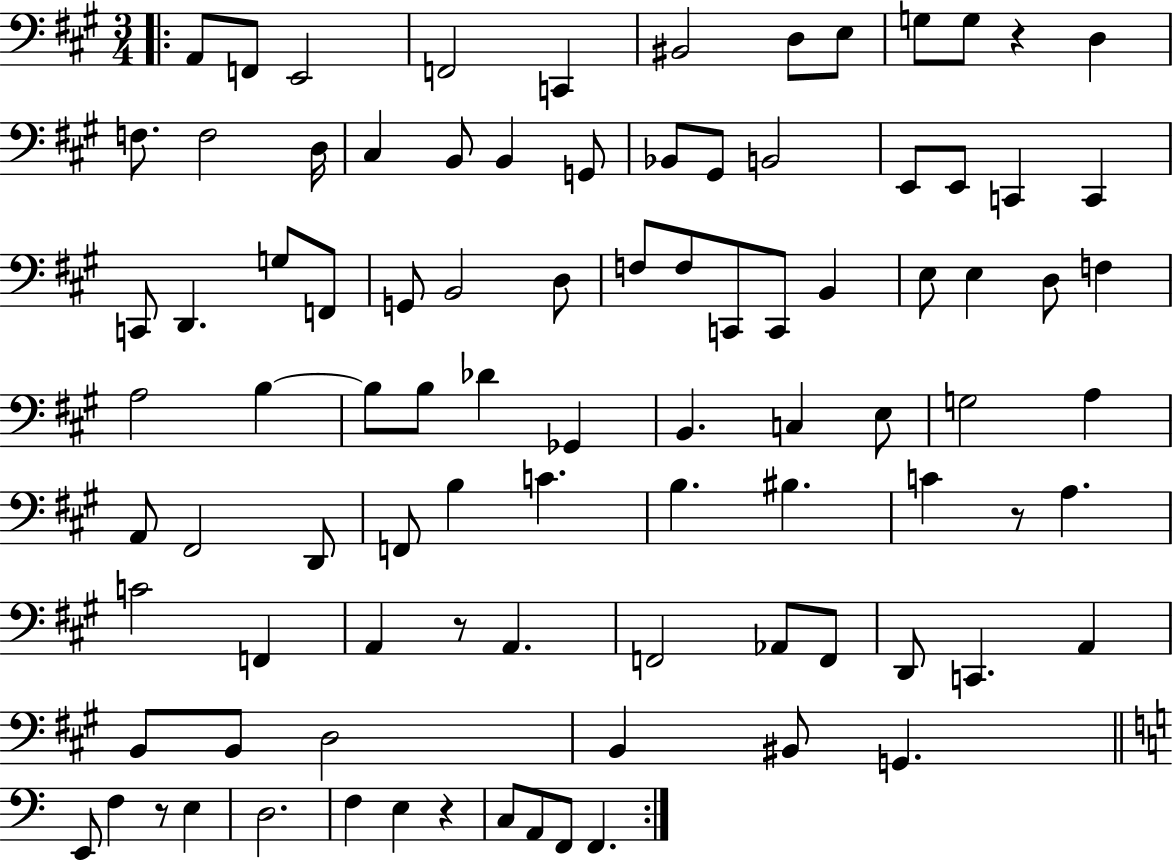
{
  \clef bass
  \numericTimeSignature
  \time 3/4
  \key a \major
  \repeat volta 2 { \bar ".|:" a,8 f,8 e,2 | f,2 c,4 | bis,2 d8 e8 | g8 g8 r4 d4 | \break f8. f2 d16 | cis4 b,8 b,4 g,8 | bes,8 gis,8 b,2 | e,8 e,8 c,4 c,4 | \break c,8 d,4. g8 f,8 | g,8 b,2 d8 | f8 f8 c,8 c,8 b,4 | e8 e4 d8 f4 | \break a2 b4~ | b8 b8 des'4 ges,4 | b,4. c4 e8 | g2 a4 | \break a,8 fis,2 d,8 | f,8 b4 c'4. | b4. bis4. | c'4 r8 a4. | \break c'2 f,4 | a,4 r8 a,4. | f,2 aes,8 f,8 | d,8 c,4. a,4 | \break b,8 b,8 d2 | b,4 bis,8 g,4. | \bar "||" \break \key c \major e,8 f4 r8 e4 | d2. | f4 e4 r4 | c8 a,8 f,8 f,4. | \break }
}